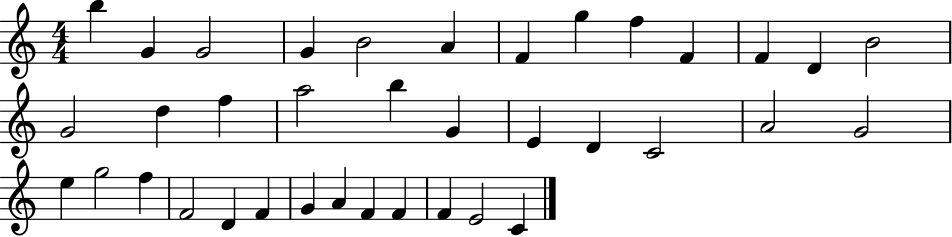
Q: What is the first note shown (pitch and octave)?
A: B5